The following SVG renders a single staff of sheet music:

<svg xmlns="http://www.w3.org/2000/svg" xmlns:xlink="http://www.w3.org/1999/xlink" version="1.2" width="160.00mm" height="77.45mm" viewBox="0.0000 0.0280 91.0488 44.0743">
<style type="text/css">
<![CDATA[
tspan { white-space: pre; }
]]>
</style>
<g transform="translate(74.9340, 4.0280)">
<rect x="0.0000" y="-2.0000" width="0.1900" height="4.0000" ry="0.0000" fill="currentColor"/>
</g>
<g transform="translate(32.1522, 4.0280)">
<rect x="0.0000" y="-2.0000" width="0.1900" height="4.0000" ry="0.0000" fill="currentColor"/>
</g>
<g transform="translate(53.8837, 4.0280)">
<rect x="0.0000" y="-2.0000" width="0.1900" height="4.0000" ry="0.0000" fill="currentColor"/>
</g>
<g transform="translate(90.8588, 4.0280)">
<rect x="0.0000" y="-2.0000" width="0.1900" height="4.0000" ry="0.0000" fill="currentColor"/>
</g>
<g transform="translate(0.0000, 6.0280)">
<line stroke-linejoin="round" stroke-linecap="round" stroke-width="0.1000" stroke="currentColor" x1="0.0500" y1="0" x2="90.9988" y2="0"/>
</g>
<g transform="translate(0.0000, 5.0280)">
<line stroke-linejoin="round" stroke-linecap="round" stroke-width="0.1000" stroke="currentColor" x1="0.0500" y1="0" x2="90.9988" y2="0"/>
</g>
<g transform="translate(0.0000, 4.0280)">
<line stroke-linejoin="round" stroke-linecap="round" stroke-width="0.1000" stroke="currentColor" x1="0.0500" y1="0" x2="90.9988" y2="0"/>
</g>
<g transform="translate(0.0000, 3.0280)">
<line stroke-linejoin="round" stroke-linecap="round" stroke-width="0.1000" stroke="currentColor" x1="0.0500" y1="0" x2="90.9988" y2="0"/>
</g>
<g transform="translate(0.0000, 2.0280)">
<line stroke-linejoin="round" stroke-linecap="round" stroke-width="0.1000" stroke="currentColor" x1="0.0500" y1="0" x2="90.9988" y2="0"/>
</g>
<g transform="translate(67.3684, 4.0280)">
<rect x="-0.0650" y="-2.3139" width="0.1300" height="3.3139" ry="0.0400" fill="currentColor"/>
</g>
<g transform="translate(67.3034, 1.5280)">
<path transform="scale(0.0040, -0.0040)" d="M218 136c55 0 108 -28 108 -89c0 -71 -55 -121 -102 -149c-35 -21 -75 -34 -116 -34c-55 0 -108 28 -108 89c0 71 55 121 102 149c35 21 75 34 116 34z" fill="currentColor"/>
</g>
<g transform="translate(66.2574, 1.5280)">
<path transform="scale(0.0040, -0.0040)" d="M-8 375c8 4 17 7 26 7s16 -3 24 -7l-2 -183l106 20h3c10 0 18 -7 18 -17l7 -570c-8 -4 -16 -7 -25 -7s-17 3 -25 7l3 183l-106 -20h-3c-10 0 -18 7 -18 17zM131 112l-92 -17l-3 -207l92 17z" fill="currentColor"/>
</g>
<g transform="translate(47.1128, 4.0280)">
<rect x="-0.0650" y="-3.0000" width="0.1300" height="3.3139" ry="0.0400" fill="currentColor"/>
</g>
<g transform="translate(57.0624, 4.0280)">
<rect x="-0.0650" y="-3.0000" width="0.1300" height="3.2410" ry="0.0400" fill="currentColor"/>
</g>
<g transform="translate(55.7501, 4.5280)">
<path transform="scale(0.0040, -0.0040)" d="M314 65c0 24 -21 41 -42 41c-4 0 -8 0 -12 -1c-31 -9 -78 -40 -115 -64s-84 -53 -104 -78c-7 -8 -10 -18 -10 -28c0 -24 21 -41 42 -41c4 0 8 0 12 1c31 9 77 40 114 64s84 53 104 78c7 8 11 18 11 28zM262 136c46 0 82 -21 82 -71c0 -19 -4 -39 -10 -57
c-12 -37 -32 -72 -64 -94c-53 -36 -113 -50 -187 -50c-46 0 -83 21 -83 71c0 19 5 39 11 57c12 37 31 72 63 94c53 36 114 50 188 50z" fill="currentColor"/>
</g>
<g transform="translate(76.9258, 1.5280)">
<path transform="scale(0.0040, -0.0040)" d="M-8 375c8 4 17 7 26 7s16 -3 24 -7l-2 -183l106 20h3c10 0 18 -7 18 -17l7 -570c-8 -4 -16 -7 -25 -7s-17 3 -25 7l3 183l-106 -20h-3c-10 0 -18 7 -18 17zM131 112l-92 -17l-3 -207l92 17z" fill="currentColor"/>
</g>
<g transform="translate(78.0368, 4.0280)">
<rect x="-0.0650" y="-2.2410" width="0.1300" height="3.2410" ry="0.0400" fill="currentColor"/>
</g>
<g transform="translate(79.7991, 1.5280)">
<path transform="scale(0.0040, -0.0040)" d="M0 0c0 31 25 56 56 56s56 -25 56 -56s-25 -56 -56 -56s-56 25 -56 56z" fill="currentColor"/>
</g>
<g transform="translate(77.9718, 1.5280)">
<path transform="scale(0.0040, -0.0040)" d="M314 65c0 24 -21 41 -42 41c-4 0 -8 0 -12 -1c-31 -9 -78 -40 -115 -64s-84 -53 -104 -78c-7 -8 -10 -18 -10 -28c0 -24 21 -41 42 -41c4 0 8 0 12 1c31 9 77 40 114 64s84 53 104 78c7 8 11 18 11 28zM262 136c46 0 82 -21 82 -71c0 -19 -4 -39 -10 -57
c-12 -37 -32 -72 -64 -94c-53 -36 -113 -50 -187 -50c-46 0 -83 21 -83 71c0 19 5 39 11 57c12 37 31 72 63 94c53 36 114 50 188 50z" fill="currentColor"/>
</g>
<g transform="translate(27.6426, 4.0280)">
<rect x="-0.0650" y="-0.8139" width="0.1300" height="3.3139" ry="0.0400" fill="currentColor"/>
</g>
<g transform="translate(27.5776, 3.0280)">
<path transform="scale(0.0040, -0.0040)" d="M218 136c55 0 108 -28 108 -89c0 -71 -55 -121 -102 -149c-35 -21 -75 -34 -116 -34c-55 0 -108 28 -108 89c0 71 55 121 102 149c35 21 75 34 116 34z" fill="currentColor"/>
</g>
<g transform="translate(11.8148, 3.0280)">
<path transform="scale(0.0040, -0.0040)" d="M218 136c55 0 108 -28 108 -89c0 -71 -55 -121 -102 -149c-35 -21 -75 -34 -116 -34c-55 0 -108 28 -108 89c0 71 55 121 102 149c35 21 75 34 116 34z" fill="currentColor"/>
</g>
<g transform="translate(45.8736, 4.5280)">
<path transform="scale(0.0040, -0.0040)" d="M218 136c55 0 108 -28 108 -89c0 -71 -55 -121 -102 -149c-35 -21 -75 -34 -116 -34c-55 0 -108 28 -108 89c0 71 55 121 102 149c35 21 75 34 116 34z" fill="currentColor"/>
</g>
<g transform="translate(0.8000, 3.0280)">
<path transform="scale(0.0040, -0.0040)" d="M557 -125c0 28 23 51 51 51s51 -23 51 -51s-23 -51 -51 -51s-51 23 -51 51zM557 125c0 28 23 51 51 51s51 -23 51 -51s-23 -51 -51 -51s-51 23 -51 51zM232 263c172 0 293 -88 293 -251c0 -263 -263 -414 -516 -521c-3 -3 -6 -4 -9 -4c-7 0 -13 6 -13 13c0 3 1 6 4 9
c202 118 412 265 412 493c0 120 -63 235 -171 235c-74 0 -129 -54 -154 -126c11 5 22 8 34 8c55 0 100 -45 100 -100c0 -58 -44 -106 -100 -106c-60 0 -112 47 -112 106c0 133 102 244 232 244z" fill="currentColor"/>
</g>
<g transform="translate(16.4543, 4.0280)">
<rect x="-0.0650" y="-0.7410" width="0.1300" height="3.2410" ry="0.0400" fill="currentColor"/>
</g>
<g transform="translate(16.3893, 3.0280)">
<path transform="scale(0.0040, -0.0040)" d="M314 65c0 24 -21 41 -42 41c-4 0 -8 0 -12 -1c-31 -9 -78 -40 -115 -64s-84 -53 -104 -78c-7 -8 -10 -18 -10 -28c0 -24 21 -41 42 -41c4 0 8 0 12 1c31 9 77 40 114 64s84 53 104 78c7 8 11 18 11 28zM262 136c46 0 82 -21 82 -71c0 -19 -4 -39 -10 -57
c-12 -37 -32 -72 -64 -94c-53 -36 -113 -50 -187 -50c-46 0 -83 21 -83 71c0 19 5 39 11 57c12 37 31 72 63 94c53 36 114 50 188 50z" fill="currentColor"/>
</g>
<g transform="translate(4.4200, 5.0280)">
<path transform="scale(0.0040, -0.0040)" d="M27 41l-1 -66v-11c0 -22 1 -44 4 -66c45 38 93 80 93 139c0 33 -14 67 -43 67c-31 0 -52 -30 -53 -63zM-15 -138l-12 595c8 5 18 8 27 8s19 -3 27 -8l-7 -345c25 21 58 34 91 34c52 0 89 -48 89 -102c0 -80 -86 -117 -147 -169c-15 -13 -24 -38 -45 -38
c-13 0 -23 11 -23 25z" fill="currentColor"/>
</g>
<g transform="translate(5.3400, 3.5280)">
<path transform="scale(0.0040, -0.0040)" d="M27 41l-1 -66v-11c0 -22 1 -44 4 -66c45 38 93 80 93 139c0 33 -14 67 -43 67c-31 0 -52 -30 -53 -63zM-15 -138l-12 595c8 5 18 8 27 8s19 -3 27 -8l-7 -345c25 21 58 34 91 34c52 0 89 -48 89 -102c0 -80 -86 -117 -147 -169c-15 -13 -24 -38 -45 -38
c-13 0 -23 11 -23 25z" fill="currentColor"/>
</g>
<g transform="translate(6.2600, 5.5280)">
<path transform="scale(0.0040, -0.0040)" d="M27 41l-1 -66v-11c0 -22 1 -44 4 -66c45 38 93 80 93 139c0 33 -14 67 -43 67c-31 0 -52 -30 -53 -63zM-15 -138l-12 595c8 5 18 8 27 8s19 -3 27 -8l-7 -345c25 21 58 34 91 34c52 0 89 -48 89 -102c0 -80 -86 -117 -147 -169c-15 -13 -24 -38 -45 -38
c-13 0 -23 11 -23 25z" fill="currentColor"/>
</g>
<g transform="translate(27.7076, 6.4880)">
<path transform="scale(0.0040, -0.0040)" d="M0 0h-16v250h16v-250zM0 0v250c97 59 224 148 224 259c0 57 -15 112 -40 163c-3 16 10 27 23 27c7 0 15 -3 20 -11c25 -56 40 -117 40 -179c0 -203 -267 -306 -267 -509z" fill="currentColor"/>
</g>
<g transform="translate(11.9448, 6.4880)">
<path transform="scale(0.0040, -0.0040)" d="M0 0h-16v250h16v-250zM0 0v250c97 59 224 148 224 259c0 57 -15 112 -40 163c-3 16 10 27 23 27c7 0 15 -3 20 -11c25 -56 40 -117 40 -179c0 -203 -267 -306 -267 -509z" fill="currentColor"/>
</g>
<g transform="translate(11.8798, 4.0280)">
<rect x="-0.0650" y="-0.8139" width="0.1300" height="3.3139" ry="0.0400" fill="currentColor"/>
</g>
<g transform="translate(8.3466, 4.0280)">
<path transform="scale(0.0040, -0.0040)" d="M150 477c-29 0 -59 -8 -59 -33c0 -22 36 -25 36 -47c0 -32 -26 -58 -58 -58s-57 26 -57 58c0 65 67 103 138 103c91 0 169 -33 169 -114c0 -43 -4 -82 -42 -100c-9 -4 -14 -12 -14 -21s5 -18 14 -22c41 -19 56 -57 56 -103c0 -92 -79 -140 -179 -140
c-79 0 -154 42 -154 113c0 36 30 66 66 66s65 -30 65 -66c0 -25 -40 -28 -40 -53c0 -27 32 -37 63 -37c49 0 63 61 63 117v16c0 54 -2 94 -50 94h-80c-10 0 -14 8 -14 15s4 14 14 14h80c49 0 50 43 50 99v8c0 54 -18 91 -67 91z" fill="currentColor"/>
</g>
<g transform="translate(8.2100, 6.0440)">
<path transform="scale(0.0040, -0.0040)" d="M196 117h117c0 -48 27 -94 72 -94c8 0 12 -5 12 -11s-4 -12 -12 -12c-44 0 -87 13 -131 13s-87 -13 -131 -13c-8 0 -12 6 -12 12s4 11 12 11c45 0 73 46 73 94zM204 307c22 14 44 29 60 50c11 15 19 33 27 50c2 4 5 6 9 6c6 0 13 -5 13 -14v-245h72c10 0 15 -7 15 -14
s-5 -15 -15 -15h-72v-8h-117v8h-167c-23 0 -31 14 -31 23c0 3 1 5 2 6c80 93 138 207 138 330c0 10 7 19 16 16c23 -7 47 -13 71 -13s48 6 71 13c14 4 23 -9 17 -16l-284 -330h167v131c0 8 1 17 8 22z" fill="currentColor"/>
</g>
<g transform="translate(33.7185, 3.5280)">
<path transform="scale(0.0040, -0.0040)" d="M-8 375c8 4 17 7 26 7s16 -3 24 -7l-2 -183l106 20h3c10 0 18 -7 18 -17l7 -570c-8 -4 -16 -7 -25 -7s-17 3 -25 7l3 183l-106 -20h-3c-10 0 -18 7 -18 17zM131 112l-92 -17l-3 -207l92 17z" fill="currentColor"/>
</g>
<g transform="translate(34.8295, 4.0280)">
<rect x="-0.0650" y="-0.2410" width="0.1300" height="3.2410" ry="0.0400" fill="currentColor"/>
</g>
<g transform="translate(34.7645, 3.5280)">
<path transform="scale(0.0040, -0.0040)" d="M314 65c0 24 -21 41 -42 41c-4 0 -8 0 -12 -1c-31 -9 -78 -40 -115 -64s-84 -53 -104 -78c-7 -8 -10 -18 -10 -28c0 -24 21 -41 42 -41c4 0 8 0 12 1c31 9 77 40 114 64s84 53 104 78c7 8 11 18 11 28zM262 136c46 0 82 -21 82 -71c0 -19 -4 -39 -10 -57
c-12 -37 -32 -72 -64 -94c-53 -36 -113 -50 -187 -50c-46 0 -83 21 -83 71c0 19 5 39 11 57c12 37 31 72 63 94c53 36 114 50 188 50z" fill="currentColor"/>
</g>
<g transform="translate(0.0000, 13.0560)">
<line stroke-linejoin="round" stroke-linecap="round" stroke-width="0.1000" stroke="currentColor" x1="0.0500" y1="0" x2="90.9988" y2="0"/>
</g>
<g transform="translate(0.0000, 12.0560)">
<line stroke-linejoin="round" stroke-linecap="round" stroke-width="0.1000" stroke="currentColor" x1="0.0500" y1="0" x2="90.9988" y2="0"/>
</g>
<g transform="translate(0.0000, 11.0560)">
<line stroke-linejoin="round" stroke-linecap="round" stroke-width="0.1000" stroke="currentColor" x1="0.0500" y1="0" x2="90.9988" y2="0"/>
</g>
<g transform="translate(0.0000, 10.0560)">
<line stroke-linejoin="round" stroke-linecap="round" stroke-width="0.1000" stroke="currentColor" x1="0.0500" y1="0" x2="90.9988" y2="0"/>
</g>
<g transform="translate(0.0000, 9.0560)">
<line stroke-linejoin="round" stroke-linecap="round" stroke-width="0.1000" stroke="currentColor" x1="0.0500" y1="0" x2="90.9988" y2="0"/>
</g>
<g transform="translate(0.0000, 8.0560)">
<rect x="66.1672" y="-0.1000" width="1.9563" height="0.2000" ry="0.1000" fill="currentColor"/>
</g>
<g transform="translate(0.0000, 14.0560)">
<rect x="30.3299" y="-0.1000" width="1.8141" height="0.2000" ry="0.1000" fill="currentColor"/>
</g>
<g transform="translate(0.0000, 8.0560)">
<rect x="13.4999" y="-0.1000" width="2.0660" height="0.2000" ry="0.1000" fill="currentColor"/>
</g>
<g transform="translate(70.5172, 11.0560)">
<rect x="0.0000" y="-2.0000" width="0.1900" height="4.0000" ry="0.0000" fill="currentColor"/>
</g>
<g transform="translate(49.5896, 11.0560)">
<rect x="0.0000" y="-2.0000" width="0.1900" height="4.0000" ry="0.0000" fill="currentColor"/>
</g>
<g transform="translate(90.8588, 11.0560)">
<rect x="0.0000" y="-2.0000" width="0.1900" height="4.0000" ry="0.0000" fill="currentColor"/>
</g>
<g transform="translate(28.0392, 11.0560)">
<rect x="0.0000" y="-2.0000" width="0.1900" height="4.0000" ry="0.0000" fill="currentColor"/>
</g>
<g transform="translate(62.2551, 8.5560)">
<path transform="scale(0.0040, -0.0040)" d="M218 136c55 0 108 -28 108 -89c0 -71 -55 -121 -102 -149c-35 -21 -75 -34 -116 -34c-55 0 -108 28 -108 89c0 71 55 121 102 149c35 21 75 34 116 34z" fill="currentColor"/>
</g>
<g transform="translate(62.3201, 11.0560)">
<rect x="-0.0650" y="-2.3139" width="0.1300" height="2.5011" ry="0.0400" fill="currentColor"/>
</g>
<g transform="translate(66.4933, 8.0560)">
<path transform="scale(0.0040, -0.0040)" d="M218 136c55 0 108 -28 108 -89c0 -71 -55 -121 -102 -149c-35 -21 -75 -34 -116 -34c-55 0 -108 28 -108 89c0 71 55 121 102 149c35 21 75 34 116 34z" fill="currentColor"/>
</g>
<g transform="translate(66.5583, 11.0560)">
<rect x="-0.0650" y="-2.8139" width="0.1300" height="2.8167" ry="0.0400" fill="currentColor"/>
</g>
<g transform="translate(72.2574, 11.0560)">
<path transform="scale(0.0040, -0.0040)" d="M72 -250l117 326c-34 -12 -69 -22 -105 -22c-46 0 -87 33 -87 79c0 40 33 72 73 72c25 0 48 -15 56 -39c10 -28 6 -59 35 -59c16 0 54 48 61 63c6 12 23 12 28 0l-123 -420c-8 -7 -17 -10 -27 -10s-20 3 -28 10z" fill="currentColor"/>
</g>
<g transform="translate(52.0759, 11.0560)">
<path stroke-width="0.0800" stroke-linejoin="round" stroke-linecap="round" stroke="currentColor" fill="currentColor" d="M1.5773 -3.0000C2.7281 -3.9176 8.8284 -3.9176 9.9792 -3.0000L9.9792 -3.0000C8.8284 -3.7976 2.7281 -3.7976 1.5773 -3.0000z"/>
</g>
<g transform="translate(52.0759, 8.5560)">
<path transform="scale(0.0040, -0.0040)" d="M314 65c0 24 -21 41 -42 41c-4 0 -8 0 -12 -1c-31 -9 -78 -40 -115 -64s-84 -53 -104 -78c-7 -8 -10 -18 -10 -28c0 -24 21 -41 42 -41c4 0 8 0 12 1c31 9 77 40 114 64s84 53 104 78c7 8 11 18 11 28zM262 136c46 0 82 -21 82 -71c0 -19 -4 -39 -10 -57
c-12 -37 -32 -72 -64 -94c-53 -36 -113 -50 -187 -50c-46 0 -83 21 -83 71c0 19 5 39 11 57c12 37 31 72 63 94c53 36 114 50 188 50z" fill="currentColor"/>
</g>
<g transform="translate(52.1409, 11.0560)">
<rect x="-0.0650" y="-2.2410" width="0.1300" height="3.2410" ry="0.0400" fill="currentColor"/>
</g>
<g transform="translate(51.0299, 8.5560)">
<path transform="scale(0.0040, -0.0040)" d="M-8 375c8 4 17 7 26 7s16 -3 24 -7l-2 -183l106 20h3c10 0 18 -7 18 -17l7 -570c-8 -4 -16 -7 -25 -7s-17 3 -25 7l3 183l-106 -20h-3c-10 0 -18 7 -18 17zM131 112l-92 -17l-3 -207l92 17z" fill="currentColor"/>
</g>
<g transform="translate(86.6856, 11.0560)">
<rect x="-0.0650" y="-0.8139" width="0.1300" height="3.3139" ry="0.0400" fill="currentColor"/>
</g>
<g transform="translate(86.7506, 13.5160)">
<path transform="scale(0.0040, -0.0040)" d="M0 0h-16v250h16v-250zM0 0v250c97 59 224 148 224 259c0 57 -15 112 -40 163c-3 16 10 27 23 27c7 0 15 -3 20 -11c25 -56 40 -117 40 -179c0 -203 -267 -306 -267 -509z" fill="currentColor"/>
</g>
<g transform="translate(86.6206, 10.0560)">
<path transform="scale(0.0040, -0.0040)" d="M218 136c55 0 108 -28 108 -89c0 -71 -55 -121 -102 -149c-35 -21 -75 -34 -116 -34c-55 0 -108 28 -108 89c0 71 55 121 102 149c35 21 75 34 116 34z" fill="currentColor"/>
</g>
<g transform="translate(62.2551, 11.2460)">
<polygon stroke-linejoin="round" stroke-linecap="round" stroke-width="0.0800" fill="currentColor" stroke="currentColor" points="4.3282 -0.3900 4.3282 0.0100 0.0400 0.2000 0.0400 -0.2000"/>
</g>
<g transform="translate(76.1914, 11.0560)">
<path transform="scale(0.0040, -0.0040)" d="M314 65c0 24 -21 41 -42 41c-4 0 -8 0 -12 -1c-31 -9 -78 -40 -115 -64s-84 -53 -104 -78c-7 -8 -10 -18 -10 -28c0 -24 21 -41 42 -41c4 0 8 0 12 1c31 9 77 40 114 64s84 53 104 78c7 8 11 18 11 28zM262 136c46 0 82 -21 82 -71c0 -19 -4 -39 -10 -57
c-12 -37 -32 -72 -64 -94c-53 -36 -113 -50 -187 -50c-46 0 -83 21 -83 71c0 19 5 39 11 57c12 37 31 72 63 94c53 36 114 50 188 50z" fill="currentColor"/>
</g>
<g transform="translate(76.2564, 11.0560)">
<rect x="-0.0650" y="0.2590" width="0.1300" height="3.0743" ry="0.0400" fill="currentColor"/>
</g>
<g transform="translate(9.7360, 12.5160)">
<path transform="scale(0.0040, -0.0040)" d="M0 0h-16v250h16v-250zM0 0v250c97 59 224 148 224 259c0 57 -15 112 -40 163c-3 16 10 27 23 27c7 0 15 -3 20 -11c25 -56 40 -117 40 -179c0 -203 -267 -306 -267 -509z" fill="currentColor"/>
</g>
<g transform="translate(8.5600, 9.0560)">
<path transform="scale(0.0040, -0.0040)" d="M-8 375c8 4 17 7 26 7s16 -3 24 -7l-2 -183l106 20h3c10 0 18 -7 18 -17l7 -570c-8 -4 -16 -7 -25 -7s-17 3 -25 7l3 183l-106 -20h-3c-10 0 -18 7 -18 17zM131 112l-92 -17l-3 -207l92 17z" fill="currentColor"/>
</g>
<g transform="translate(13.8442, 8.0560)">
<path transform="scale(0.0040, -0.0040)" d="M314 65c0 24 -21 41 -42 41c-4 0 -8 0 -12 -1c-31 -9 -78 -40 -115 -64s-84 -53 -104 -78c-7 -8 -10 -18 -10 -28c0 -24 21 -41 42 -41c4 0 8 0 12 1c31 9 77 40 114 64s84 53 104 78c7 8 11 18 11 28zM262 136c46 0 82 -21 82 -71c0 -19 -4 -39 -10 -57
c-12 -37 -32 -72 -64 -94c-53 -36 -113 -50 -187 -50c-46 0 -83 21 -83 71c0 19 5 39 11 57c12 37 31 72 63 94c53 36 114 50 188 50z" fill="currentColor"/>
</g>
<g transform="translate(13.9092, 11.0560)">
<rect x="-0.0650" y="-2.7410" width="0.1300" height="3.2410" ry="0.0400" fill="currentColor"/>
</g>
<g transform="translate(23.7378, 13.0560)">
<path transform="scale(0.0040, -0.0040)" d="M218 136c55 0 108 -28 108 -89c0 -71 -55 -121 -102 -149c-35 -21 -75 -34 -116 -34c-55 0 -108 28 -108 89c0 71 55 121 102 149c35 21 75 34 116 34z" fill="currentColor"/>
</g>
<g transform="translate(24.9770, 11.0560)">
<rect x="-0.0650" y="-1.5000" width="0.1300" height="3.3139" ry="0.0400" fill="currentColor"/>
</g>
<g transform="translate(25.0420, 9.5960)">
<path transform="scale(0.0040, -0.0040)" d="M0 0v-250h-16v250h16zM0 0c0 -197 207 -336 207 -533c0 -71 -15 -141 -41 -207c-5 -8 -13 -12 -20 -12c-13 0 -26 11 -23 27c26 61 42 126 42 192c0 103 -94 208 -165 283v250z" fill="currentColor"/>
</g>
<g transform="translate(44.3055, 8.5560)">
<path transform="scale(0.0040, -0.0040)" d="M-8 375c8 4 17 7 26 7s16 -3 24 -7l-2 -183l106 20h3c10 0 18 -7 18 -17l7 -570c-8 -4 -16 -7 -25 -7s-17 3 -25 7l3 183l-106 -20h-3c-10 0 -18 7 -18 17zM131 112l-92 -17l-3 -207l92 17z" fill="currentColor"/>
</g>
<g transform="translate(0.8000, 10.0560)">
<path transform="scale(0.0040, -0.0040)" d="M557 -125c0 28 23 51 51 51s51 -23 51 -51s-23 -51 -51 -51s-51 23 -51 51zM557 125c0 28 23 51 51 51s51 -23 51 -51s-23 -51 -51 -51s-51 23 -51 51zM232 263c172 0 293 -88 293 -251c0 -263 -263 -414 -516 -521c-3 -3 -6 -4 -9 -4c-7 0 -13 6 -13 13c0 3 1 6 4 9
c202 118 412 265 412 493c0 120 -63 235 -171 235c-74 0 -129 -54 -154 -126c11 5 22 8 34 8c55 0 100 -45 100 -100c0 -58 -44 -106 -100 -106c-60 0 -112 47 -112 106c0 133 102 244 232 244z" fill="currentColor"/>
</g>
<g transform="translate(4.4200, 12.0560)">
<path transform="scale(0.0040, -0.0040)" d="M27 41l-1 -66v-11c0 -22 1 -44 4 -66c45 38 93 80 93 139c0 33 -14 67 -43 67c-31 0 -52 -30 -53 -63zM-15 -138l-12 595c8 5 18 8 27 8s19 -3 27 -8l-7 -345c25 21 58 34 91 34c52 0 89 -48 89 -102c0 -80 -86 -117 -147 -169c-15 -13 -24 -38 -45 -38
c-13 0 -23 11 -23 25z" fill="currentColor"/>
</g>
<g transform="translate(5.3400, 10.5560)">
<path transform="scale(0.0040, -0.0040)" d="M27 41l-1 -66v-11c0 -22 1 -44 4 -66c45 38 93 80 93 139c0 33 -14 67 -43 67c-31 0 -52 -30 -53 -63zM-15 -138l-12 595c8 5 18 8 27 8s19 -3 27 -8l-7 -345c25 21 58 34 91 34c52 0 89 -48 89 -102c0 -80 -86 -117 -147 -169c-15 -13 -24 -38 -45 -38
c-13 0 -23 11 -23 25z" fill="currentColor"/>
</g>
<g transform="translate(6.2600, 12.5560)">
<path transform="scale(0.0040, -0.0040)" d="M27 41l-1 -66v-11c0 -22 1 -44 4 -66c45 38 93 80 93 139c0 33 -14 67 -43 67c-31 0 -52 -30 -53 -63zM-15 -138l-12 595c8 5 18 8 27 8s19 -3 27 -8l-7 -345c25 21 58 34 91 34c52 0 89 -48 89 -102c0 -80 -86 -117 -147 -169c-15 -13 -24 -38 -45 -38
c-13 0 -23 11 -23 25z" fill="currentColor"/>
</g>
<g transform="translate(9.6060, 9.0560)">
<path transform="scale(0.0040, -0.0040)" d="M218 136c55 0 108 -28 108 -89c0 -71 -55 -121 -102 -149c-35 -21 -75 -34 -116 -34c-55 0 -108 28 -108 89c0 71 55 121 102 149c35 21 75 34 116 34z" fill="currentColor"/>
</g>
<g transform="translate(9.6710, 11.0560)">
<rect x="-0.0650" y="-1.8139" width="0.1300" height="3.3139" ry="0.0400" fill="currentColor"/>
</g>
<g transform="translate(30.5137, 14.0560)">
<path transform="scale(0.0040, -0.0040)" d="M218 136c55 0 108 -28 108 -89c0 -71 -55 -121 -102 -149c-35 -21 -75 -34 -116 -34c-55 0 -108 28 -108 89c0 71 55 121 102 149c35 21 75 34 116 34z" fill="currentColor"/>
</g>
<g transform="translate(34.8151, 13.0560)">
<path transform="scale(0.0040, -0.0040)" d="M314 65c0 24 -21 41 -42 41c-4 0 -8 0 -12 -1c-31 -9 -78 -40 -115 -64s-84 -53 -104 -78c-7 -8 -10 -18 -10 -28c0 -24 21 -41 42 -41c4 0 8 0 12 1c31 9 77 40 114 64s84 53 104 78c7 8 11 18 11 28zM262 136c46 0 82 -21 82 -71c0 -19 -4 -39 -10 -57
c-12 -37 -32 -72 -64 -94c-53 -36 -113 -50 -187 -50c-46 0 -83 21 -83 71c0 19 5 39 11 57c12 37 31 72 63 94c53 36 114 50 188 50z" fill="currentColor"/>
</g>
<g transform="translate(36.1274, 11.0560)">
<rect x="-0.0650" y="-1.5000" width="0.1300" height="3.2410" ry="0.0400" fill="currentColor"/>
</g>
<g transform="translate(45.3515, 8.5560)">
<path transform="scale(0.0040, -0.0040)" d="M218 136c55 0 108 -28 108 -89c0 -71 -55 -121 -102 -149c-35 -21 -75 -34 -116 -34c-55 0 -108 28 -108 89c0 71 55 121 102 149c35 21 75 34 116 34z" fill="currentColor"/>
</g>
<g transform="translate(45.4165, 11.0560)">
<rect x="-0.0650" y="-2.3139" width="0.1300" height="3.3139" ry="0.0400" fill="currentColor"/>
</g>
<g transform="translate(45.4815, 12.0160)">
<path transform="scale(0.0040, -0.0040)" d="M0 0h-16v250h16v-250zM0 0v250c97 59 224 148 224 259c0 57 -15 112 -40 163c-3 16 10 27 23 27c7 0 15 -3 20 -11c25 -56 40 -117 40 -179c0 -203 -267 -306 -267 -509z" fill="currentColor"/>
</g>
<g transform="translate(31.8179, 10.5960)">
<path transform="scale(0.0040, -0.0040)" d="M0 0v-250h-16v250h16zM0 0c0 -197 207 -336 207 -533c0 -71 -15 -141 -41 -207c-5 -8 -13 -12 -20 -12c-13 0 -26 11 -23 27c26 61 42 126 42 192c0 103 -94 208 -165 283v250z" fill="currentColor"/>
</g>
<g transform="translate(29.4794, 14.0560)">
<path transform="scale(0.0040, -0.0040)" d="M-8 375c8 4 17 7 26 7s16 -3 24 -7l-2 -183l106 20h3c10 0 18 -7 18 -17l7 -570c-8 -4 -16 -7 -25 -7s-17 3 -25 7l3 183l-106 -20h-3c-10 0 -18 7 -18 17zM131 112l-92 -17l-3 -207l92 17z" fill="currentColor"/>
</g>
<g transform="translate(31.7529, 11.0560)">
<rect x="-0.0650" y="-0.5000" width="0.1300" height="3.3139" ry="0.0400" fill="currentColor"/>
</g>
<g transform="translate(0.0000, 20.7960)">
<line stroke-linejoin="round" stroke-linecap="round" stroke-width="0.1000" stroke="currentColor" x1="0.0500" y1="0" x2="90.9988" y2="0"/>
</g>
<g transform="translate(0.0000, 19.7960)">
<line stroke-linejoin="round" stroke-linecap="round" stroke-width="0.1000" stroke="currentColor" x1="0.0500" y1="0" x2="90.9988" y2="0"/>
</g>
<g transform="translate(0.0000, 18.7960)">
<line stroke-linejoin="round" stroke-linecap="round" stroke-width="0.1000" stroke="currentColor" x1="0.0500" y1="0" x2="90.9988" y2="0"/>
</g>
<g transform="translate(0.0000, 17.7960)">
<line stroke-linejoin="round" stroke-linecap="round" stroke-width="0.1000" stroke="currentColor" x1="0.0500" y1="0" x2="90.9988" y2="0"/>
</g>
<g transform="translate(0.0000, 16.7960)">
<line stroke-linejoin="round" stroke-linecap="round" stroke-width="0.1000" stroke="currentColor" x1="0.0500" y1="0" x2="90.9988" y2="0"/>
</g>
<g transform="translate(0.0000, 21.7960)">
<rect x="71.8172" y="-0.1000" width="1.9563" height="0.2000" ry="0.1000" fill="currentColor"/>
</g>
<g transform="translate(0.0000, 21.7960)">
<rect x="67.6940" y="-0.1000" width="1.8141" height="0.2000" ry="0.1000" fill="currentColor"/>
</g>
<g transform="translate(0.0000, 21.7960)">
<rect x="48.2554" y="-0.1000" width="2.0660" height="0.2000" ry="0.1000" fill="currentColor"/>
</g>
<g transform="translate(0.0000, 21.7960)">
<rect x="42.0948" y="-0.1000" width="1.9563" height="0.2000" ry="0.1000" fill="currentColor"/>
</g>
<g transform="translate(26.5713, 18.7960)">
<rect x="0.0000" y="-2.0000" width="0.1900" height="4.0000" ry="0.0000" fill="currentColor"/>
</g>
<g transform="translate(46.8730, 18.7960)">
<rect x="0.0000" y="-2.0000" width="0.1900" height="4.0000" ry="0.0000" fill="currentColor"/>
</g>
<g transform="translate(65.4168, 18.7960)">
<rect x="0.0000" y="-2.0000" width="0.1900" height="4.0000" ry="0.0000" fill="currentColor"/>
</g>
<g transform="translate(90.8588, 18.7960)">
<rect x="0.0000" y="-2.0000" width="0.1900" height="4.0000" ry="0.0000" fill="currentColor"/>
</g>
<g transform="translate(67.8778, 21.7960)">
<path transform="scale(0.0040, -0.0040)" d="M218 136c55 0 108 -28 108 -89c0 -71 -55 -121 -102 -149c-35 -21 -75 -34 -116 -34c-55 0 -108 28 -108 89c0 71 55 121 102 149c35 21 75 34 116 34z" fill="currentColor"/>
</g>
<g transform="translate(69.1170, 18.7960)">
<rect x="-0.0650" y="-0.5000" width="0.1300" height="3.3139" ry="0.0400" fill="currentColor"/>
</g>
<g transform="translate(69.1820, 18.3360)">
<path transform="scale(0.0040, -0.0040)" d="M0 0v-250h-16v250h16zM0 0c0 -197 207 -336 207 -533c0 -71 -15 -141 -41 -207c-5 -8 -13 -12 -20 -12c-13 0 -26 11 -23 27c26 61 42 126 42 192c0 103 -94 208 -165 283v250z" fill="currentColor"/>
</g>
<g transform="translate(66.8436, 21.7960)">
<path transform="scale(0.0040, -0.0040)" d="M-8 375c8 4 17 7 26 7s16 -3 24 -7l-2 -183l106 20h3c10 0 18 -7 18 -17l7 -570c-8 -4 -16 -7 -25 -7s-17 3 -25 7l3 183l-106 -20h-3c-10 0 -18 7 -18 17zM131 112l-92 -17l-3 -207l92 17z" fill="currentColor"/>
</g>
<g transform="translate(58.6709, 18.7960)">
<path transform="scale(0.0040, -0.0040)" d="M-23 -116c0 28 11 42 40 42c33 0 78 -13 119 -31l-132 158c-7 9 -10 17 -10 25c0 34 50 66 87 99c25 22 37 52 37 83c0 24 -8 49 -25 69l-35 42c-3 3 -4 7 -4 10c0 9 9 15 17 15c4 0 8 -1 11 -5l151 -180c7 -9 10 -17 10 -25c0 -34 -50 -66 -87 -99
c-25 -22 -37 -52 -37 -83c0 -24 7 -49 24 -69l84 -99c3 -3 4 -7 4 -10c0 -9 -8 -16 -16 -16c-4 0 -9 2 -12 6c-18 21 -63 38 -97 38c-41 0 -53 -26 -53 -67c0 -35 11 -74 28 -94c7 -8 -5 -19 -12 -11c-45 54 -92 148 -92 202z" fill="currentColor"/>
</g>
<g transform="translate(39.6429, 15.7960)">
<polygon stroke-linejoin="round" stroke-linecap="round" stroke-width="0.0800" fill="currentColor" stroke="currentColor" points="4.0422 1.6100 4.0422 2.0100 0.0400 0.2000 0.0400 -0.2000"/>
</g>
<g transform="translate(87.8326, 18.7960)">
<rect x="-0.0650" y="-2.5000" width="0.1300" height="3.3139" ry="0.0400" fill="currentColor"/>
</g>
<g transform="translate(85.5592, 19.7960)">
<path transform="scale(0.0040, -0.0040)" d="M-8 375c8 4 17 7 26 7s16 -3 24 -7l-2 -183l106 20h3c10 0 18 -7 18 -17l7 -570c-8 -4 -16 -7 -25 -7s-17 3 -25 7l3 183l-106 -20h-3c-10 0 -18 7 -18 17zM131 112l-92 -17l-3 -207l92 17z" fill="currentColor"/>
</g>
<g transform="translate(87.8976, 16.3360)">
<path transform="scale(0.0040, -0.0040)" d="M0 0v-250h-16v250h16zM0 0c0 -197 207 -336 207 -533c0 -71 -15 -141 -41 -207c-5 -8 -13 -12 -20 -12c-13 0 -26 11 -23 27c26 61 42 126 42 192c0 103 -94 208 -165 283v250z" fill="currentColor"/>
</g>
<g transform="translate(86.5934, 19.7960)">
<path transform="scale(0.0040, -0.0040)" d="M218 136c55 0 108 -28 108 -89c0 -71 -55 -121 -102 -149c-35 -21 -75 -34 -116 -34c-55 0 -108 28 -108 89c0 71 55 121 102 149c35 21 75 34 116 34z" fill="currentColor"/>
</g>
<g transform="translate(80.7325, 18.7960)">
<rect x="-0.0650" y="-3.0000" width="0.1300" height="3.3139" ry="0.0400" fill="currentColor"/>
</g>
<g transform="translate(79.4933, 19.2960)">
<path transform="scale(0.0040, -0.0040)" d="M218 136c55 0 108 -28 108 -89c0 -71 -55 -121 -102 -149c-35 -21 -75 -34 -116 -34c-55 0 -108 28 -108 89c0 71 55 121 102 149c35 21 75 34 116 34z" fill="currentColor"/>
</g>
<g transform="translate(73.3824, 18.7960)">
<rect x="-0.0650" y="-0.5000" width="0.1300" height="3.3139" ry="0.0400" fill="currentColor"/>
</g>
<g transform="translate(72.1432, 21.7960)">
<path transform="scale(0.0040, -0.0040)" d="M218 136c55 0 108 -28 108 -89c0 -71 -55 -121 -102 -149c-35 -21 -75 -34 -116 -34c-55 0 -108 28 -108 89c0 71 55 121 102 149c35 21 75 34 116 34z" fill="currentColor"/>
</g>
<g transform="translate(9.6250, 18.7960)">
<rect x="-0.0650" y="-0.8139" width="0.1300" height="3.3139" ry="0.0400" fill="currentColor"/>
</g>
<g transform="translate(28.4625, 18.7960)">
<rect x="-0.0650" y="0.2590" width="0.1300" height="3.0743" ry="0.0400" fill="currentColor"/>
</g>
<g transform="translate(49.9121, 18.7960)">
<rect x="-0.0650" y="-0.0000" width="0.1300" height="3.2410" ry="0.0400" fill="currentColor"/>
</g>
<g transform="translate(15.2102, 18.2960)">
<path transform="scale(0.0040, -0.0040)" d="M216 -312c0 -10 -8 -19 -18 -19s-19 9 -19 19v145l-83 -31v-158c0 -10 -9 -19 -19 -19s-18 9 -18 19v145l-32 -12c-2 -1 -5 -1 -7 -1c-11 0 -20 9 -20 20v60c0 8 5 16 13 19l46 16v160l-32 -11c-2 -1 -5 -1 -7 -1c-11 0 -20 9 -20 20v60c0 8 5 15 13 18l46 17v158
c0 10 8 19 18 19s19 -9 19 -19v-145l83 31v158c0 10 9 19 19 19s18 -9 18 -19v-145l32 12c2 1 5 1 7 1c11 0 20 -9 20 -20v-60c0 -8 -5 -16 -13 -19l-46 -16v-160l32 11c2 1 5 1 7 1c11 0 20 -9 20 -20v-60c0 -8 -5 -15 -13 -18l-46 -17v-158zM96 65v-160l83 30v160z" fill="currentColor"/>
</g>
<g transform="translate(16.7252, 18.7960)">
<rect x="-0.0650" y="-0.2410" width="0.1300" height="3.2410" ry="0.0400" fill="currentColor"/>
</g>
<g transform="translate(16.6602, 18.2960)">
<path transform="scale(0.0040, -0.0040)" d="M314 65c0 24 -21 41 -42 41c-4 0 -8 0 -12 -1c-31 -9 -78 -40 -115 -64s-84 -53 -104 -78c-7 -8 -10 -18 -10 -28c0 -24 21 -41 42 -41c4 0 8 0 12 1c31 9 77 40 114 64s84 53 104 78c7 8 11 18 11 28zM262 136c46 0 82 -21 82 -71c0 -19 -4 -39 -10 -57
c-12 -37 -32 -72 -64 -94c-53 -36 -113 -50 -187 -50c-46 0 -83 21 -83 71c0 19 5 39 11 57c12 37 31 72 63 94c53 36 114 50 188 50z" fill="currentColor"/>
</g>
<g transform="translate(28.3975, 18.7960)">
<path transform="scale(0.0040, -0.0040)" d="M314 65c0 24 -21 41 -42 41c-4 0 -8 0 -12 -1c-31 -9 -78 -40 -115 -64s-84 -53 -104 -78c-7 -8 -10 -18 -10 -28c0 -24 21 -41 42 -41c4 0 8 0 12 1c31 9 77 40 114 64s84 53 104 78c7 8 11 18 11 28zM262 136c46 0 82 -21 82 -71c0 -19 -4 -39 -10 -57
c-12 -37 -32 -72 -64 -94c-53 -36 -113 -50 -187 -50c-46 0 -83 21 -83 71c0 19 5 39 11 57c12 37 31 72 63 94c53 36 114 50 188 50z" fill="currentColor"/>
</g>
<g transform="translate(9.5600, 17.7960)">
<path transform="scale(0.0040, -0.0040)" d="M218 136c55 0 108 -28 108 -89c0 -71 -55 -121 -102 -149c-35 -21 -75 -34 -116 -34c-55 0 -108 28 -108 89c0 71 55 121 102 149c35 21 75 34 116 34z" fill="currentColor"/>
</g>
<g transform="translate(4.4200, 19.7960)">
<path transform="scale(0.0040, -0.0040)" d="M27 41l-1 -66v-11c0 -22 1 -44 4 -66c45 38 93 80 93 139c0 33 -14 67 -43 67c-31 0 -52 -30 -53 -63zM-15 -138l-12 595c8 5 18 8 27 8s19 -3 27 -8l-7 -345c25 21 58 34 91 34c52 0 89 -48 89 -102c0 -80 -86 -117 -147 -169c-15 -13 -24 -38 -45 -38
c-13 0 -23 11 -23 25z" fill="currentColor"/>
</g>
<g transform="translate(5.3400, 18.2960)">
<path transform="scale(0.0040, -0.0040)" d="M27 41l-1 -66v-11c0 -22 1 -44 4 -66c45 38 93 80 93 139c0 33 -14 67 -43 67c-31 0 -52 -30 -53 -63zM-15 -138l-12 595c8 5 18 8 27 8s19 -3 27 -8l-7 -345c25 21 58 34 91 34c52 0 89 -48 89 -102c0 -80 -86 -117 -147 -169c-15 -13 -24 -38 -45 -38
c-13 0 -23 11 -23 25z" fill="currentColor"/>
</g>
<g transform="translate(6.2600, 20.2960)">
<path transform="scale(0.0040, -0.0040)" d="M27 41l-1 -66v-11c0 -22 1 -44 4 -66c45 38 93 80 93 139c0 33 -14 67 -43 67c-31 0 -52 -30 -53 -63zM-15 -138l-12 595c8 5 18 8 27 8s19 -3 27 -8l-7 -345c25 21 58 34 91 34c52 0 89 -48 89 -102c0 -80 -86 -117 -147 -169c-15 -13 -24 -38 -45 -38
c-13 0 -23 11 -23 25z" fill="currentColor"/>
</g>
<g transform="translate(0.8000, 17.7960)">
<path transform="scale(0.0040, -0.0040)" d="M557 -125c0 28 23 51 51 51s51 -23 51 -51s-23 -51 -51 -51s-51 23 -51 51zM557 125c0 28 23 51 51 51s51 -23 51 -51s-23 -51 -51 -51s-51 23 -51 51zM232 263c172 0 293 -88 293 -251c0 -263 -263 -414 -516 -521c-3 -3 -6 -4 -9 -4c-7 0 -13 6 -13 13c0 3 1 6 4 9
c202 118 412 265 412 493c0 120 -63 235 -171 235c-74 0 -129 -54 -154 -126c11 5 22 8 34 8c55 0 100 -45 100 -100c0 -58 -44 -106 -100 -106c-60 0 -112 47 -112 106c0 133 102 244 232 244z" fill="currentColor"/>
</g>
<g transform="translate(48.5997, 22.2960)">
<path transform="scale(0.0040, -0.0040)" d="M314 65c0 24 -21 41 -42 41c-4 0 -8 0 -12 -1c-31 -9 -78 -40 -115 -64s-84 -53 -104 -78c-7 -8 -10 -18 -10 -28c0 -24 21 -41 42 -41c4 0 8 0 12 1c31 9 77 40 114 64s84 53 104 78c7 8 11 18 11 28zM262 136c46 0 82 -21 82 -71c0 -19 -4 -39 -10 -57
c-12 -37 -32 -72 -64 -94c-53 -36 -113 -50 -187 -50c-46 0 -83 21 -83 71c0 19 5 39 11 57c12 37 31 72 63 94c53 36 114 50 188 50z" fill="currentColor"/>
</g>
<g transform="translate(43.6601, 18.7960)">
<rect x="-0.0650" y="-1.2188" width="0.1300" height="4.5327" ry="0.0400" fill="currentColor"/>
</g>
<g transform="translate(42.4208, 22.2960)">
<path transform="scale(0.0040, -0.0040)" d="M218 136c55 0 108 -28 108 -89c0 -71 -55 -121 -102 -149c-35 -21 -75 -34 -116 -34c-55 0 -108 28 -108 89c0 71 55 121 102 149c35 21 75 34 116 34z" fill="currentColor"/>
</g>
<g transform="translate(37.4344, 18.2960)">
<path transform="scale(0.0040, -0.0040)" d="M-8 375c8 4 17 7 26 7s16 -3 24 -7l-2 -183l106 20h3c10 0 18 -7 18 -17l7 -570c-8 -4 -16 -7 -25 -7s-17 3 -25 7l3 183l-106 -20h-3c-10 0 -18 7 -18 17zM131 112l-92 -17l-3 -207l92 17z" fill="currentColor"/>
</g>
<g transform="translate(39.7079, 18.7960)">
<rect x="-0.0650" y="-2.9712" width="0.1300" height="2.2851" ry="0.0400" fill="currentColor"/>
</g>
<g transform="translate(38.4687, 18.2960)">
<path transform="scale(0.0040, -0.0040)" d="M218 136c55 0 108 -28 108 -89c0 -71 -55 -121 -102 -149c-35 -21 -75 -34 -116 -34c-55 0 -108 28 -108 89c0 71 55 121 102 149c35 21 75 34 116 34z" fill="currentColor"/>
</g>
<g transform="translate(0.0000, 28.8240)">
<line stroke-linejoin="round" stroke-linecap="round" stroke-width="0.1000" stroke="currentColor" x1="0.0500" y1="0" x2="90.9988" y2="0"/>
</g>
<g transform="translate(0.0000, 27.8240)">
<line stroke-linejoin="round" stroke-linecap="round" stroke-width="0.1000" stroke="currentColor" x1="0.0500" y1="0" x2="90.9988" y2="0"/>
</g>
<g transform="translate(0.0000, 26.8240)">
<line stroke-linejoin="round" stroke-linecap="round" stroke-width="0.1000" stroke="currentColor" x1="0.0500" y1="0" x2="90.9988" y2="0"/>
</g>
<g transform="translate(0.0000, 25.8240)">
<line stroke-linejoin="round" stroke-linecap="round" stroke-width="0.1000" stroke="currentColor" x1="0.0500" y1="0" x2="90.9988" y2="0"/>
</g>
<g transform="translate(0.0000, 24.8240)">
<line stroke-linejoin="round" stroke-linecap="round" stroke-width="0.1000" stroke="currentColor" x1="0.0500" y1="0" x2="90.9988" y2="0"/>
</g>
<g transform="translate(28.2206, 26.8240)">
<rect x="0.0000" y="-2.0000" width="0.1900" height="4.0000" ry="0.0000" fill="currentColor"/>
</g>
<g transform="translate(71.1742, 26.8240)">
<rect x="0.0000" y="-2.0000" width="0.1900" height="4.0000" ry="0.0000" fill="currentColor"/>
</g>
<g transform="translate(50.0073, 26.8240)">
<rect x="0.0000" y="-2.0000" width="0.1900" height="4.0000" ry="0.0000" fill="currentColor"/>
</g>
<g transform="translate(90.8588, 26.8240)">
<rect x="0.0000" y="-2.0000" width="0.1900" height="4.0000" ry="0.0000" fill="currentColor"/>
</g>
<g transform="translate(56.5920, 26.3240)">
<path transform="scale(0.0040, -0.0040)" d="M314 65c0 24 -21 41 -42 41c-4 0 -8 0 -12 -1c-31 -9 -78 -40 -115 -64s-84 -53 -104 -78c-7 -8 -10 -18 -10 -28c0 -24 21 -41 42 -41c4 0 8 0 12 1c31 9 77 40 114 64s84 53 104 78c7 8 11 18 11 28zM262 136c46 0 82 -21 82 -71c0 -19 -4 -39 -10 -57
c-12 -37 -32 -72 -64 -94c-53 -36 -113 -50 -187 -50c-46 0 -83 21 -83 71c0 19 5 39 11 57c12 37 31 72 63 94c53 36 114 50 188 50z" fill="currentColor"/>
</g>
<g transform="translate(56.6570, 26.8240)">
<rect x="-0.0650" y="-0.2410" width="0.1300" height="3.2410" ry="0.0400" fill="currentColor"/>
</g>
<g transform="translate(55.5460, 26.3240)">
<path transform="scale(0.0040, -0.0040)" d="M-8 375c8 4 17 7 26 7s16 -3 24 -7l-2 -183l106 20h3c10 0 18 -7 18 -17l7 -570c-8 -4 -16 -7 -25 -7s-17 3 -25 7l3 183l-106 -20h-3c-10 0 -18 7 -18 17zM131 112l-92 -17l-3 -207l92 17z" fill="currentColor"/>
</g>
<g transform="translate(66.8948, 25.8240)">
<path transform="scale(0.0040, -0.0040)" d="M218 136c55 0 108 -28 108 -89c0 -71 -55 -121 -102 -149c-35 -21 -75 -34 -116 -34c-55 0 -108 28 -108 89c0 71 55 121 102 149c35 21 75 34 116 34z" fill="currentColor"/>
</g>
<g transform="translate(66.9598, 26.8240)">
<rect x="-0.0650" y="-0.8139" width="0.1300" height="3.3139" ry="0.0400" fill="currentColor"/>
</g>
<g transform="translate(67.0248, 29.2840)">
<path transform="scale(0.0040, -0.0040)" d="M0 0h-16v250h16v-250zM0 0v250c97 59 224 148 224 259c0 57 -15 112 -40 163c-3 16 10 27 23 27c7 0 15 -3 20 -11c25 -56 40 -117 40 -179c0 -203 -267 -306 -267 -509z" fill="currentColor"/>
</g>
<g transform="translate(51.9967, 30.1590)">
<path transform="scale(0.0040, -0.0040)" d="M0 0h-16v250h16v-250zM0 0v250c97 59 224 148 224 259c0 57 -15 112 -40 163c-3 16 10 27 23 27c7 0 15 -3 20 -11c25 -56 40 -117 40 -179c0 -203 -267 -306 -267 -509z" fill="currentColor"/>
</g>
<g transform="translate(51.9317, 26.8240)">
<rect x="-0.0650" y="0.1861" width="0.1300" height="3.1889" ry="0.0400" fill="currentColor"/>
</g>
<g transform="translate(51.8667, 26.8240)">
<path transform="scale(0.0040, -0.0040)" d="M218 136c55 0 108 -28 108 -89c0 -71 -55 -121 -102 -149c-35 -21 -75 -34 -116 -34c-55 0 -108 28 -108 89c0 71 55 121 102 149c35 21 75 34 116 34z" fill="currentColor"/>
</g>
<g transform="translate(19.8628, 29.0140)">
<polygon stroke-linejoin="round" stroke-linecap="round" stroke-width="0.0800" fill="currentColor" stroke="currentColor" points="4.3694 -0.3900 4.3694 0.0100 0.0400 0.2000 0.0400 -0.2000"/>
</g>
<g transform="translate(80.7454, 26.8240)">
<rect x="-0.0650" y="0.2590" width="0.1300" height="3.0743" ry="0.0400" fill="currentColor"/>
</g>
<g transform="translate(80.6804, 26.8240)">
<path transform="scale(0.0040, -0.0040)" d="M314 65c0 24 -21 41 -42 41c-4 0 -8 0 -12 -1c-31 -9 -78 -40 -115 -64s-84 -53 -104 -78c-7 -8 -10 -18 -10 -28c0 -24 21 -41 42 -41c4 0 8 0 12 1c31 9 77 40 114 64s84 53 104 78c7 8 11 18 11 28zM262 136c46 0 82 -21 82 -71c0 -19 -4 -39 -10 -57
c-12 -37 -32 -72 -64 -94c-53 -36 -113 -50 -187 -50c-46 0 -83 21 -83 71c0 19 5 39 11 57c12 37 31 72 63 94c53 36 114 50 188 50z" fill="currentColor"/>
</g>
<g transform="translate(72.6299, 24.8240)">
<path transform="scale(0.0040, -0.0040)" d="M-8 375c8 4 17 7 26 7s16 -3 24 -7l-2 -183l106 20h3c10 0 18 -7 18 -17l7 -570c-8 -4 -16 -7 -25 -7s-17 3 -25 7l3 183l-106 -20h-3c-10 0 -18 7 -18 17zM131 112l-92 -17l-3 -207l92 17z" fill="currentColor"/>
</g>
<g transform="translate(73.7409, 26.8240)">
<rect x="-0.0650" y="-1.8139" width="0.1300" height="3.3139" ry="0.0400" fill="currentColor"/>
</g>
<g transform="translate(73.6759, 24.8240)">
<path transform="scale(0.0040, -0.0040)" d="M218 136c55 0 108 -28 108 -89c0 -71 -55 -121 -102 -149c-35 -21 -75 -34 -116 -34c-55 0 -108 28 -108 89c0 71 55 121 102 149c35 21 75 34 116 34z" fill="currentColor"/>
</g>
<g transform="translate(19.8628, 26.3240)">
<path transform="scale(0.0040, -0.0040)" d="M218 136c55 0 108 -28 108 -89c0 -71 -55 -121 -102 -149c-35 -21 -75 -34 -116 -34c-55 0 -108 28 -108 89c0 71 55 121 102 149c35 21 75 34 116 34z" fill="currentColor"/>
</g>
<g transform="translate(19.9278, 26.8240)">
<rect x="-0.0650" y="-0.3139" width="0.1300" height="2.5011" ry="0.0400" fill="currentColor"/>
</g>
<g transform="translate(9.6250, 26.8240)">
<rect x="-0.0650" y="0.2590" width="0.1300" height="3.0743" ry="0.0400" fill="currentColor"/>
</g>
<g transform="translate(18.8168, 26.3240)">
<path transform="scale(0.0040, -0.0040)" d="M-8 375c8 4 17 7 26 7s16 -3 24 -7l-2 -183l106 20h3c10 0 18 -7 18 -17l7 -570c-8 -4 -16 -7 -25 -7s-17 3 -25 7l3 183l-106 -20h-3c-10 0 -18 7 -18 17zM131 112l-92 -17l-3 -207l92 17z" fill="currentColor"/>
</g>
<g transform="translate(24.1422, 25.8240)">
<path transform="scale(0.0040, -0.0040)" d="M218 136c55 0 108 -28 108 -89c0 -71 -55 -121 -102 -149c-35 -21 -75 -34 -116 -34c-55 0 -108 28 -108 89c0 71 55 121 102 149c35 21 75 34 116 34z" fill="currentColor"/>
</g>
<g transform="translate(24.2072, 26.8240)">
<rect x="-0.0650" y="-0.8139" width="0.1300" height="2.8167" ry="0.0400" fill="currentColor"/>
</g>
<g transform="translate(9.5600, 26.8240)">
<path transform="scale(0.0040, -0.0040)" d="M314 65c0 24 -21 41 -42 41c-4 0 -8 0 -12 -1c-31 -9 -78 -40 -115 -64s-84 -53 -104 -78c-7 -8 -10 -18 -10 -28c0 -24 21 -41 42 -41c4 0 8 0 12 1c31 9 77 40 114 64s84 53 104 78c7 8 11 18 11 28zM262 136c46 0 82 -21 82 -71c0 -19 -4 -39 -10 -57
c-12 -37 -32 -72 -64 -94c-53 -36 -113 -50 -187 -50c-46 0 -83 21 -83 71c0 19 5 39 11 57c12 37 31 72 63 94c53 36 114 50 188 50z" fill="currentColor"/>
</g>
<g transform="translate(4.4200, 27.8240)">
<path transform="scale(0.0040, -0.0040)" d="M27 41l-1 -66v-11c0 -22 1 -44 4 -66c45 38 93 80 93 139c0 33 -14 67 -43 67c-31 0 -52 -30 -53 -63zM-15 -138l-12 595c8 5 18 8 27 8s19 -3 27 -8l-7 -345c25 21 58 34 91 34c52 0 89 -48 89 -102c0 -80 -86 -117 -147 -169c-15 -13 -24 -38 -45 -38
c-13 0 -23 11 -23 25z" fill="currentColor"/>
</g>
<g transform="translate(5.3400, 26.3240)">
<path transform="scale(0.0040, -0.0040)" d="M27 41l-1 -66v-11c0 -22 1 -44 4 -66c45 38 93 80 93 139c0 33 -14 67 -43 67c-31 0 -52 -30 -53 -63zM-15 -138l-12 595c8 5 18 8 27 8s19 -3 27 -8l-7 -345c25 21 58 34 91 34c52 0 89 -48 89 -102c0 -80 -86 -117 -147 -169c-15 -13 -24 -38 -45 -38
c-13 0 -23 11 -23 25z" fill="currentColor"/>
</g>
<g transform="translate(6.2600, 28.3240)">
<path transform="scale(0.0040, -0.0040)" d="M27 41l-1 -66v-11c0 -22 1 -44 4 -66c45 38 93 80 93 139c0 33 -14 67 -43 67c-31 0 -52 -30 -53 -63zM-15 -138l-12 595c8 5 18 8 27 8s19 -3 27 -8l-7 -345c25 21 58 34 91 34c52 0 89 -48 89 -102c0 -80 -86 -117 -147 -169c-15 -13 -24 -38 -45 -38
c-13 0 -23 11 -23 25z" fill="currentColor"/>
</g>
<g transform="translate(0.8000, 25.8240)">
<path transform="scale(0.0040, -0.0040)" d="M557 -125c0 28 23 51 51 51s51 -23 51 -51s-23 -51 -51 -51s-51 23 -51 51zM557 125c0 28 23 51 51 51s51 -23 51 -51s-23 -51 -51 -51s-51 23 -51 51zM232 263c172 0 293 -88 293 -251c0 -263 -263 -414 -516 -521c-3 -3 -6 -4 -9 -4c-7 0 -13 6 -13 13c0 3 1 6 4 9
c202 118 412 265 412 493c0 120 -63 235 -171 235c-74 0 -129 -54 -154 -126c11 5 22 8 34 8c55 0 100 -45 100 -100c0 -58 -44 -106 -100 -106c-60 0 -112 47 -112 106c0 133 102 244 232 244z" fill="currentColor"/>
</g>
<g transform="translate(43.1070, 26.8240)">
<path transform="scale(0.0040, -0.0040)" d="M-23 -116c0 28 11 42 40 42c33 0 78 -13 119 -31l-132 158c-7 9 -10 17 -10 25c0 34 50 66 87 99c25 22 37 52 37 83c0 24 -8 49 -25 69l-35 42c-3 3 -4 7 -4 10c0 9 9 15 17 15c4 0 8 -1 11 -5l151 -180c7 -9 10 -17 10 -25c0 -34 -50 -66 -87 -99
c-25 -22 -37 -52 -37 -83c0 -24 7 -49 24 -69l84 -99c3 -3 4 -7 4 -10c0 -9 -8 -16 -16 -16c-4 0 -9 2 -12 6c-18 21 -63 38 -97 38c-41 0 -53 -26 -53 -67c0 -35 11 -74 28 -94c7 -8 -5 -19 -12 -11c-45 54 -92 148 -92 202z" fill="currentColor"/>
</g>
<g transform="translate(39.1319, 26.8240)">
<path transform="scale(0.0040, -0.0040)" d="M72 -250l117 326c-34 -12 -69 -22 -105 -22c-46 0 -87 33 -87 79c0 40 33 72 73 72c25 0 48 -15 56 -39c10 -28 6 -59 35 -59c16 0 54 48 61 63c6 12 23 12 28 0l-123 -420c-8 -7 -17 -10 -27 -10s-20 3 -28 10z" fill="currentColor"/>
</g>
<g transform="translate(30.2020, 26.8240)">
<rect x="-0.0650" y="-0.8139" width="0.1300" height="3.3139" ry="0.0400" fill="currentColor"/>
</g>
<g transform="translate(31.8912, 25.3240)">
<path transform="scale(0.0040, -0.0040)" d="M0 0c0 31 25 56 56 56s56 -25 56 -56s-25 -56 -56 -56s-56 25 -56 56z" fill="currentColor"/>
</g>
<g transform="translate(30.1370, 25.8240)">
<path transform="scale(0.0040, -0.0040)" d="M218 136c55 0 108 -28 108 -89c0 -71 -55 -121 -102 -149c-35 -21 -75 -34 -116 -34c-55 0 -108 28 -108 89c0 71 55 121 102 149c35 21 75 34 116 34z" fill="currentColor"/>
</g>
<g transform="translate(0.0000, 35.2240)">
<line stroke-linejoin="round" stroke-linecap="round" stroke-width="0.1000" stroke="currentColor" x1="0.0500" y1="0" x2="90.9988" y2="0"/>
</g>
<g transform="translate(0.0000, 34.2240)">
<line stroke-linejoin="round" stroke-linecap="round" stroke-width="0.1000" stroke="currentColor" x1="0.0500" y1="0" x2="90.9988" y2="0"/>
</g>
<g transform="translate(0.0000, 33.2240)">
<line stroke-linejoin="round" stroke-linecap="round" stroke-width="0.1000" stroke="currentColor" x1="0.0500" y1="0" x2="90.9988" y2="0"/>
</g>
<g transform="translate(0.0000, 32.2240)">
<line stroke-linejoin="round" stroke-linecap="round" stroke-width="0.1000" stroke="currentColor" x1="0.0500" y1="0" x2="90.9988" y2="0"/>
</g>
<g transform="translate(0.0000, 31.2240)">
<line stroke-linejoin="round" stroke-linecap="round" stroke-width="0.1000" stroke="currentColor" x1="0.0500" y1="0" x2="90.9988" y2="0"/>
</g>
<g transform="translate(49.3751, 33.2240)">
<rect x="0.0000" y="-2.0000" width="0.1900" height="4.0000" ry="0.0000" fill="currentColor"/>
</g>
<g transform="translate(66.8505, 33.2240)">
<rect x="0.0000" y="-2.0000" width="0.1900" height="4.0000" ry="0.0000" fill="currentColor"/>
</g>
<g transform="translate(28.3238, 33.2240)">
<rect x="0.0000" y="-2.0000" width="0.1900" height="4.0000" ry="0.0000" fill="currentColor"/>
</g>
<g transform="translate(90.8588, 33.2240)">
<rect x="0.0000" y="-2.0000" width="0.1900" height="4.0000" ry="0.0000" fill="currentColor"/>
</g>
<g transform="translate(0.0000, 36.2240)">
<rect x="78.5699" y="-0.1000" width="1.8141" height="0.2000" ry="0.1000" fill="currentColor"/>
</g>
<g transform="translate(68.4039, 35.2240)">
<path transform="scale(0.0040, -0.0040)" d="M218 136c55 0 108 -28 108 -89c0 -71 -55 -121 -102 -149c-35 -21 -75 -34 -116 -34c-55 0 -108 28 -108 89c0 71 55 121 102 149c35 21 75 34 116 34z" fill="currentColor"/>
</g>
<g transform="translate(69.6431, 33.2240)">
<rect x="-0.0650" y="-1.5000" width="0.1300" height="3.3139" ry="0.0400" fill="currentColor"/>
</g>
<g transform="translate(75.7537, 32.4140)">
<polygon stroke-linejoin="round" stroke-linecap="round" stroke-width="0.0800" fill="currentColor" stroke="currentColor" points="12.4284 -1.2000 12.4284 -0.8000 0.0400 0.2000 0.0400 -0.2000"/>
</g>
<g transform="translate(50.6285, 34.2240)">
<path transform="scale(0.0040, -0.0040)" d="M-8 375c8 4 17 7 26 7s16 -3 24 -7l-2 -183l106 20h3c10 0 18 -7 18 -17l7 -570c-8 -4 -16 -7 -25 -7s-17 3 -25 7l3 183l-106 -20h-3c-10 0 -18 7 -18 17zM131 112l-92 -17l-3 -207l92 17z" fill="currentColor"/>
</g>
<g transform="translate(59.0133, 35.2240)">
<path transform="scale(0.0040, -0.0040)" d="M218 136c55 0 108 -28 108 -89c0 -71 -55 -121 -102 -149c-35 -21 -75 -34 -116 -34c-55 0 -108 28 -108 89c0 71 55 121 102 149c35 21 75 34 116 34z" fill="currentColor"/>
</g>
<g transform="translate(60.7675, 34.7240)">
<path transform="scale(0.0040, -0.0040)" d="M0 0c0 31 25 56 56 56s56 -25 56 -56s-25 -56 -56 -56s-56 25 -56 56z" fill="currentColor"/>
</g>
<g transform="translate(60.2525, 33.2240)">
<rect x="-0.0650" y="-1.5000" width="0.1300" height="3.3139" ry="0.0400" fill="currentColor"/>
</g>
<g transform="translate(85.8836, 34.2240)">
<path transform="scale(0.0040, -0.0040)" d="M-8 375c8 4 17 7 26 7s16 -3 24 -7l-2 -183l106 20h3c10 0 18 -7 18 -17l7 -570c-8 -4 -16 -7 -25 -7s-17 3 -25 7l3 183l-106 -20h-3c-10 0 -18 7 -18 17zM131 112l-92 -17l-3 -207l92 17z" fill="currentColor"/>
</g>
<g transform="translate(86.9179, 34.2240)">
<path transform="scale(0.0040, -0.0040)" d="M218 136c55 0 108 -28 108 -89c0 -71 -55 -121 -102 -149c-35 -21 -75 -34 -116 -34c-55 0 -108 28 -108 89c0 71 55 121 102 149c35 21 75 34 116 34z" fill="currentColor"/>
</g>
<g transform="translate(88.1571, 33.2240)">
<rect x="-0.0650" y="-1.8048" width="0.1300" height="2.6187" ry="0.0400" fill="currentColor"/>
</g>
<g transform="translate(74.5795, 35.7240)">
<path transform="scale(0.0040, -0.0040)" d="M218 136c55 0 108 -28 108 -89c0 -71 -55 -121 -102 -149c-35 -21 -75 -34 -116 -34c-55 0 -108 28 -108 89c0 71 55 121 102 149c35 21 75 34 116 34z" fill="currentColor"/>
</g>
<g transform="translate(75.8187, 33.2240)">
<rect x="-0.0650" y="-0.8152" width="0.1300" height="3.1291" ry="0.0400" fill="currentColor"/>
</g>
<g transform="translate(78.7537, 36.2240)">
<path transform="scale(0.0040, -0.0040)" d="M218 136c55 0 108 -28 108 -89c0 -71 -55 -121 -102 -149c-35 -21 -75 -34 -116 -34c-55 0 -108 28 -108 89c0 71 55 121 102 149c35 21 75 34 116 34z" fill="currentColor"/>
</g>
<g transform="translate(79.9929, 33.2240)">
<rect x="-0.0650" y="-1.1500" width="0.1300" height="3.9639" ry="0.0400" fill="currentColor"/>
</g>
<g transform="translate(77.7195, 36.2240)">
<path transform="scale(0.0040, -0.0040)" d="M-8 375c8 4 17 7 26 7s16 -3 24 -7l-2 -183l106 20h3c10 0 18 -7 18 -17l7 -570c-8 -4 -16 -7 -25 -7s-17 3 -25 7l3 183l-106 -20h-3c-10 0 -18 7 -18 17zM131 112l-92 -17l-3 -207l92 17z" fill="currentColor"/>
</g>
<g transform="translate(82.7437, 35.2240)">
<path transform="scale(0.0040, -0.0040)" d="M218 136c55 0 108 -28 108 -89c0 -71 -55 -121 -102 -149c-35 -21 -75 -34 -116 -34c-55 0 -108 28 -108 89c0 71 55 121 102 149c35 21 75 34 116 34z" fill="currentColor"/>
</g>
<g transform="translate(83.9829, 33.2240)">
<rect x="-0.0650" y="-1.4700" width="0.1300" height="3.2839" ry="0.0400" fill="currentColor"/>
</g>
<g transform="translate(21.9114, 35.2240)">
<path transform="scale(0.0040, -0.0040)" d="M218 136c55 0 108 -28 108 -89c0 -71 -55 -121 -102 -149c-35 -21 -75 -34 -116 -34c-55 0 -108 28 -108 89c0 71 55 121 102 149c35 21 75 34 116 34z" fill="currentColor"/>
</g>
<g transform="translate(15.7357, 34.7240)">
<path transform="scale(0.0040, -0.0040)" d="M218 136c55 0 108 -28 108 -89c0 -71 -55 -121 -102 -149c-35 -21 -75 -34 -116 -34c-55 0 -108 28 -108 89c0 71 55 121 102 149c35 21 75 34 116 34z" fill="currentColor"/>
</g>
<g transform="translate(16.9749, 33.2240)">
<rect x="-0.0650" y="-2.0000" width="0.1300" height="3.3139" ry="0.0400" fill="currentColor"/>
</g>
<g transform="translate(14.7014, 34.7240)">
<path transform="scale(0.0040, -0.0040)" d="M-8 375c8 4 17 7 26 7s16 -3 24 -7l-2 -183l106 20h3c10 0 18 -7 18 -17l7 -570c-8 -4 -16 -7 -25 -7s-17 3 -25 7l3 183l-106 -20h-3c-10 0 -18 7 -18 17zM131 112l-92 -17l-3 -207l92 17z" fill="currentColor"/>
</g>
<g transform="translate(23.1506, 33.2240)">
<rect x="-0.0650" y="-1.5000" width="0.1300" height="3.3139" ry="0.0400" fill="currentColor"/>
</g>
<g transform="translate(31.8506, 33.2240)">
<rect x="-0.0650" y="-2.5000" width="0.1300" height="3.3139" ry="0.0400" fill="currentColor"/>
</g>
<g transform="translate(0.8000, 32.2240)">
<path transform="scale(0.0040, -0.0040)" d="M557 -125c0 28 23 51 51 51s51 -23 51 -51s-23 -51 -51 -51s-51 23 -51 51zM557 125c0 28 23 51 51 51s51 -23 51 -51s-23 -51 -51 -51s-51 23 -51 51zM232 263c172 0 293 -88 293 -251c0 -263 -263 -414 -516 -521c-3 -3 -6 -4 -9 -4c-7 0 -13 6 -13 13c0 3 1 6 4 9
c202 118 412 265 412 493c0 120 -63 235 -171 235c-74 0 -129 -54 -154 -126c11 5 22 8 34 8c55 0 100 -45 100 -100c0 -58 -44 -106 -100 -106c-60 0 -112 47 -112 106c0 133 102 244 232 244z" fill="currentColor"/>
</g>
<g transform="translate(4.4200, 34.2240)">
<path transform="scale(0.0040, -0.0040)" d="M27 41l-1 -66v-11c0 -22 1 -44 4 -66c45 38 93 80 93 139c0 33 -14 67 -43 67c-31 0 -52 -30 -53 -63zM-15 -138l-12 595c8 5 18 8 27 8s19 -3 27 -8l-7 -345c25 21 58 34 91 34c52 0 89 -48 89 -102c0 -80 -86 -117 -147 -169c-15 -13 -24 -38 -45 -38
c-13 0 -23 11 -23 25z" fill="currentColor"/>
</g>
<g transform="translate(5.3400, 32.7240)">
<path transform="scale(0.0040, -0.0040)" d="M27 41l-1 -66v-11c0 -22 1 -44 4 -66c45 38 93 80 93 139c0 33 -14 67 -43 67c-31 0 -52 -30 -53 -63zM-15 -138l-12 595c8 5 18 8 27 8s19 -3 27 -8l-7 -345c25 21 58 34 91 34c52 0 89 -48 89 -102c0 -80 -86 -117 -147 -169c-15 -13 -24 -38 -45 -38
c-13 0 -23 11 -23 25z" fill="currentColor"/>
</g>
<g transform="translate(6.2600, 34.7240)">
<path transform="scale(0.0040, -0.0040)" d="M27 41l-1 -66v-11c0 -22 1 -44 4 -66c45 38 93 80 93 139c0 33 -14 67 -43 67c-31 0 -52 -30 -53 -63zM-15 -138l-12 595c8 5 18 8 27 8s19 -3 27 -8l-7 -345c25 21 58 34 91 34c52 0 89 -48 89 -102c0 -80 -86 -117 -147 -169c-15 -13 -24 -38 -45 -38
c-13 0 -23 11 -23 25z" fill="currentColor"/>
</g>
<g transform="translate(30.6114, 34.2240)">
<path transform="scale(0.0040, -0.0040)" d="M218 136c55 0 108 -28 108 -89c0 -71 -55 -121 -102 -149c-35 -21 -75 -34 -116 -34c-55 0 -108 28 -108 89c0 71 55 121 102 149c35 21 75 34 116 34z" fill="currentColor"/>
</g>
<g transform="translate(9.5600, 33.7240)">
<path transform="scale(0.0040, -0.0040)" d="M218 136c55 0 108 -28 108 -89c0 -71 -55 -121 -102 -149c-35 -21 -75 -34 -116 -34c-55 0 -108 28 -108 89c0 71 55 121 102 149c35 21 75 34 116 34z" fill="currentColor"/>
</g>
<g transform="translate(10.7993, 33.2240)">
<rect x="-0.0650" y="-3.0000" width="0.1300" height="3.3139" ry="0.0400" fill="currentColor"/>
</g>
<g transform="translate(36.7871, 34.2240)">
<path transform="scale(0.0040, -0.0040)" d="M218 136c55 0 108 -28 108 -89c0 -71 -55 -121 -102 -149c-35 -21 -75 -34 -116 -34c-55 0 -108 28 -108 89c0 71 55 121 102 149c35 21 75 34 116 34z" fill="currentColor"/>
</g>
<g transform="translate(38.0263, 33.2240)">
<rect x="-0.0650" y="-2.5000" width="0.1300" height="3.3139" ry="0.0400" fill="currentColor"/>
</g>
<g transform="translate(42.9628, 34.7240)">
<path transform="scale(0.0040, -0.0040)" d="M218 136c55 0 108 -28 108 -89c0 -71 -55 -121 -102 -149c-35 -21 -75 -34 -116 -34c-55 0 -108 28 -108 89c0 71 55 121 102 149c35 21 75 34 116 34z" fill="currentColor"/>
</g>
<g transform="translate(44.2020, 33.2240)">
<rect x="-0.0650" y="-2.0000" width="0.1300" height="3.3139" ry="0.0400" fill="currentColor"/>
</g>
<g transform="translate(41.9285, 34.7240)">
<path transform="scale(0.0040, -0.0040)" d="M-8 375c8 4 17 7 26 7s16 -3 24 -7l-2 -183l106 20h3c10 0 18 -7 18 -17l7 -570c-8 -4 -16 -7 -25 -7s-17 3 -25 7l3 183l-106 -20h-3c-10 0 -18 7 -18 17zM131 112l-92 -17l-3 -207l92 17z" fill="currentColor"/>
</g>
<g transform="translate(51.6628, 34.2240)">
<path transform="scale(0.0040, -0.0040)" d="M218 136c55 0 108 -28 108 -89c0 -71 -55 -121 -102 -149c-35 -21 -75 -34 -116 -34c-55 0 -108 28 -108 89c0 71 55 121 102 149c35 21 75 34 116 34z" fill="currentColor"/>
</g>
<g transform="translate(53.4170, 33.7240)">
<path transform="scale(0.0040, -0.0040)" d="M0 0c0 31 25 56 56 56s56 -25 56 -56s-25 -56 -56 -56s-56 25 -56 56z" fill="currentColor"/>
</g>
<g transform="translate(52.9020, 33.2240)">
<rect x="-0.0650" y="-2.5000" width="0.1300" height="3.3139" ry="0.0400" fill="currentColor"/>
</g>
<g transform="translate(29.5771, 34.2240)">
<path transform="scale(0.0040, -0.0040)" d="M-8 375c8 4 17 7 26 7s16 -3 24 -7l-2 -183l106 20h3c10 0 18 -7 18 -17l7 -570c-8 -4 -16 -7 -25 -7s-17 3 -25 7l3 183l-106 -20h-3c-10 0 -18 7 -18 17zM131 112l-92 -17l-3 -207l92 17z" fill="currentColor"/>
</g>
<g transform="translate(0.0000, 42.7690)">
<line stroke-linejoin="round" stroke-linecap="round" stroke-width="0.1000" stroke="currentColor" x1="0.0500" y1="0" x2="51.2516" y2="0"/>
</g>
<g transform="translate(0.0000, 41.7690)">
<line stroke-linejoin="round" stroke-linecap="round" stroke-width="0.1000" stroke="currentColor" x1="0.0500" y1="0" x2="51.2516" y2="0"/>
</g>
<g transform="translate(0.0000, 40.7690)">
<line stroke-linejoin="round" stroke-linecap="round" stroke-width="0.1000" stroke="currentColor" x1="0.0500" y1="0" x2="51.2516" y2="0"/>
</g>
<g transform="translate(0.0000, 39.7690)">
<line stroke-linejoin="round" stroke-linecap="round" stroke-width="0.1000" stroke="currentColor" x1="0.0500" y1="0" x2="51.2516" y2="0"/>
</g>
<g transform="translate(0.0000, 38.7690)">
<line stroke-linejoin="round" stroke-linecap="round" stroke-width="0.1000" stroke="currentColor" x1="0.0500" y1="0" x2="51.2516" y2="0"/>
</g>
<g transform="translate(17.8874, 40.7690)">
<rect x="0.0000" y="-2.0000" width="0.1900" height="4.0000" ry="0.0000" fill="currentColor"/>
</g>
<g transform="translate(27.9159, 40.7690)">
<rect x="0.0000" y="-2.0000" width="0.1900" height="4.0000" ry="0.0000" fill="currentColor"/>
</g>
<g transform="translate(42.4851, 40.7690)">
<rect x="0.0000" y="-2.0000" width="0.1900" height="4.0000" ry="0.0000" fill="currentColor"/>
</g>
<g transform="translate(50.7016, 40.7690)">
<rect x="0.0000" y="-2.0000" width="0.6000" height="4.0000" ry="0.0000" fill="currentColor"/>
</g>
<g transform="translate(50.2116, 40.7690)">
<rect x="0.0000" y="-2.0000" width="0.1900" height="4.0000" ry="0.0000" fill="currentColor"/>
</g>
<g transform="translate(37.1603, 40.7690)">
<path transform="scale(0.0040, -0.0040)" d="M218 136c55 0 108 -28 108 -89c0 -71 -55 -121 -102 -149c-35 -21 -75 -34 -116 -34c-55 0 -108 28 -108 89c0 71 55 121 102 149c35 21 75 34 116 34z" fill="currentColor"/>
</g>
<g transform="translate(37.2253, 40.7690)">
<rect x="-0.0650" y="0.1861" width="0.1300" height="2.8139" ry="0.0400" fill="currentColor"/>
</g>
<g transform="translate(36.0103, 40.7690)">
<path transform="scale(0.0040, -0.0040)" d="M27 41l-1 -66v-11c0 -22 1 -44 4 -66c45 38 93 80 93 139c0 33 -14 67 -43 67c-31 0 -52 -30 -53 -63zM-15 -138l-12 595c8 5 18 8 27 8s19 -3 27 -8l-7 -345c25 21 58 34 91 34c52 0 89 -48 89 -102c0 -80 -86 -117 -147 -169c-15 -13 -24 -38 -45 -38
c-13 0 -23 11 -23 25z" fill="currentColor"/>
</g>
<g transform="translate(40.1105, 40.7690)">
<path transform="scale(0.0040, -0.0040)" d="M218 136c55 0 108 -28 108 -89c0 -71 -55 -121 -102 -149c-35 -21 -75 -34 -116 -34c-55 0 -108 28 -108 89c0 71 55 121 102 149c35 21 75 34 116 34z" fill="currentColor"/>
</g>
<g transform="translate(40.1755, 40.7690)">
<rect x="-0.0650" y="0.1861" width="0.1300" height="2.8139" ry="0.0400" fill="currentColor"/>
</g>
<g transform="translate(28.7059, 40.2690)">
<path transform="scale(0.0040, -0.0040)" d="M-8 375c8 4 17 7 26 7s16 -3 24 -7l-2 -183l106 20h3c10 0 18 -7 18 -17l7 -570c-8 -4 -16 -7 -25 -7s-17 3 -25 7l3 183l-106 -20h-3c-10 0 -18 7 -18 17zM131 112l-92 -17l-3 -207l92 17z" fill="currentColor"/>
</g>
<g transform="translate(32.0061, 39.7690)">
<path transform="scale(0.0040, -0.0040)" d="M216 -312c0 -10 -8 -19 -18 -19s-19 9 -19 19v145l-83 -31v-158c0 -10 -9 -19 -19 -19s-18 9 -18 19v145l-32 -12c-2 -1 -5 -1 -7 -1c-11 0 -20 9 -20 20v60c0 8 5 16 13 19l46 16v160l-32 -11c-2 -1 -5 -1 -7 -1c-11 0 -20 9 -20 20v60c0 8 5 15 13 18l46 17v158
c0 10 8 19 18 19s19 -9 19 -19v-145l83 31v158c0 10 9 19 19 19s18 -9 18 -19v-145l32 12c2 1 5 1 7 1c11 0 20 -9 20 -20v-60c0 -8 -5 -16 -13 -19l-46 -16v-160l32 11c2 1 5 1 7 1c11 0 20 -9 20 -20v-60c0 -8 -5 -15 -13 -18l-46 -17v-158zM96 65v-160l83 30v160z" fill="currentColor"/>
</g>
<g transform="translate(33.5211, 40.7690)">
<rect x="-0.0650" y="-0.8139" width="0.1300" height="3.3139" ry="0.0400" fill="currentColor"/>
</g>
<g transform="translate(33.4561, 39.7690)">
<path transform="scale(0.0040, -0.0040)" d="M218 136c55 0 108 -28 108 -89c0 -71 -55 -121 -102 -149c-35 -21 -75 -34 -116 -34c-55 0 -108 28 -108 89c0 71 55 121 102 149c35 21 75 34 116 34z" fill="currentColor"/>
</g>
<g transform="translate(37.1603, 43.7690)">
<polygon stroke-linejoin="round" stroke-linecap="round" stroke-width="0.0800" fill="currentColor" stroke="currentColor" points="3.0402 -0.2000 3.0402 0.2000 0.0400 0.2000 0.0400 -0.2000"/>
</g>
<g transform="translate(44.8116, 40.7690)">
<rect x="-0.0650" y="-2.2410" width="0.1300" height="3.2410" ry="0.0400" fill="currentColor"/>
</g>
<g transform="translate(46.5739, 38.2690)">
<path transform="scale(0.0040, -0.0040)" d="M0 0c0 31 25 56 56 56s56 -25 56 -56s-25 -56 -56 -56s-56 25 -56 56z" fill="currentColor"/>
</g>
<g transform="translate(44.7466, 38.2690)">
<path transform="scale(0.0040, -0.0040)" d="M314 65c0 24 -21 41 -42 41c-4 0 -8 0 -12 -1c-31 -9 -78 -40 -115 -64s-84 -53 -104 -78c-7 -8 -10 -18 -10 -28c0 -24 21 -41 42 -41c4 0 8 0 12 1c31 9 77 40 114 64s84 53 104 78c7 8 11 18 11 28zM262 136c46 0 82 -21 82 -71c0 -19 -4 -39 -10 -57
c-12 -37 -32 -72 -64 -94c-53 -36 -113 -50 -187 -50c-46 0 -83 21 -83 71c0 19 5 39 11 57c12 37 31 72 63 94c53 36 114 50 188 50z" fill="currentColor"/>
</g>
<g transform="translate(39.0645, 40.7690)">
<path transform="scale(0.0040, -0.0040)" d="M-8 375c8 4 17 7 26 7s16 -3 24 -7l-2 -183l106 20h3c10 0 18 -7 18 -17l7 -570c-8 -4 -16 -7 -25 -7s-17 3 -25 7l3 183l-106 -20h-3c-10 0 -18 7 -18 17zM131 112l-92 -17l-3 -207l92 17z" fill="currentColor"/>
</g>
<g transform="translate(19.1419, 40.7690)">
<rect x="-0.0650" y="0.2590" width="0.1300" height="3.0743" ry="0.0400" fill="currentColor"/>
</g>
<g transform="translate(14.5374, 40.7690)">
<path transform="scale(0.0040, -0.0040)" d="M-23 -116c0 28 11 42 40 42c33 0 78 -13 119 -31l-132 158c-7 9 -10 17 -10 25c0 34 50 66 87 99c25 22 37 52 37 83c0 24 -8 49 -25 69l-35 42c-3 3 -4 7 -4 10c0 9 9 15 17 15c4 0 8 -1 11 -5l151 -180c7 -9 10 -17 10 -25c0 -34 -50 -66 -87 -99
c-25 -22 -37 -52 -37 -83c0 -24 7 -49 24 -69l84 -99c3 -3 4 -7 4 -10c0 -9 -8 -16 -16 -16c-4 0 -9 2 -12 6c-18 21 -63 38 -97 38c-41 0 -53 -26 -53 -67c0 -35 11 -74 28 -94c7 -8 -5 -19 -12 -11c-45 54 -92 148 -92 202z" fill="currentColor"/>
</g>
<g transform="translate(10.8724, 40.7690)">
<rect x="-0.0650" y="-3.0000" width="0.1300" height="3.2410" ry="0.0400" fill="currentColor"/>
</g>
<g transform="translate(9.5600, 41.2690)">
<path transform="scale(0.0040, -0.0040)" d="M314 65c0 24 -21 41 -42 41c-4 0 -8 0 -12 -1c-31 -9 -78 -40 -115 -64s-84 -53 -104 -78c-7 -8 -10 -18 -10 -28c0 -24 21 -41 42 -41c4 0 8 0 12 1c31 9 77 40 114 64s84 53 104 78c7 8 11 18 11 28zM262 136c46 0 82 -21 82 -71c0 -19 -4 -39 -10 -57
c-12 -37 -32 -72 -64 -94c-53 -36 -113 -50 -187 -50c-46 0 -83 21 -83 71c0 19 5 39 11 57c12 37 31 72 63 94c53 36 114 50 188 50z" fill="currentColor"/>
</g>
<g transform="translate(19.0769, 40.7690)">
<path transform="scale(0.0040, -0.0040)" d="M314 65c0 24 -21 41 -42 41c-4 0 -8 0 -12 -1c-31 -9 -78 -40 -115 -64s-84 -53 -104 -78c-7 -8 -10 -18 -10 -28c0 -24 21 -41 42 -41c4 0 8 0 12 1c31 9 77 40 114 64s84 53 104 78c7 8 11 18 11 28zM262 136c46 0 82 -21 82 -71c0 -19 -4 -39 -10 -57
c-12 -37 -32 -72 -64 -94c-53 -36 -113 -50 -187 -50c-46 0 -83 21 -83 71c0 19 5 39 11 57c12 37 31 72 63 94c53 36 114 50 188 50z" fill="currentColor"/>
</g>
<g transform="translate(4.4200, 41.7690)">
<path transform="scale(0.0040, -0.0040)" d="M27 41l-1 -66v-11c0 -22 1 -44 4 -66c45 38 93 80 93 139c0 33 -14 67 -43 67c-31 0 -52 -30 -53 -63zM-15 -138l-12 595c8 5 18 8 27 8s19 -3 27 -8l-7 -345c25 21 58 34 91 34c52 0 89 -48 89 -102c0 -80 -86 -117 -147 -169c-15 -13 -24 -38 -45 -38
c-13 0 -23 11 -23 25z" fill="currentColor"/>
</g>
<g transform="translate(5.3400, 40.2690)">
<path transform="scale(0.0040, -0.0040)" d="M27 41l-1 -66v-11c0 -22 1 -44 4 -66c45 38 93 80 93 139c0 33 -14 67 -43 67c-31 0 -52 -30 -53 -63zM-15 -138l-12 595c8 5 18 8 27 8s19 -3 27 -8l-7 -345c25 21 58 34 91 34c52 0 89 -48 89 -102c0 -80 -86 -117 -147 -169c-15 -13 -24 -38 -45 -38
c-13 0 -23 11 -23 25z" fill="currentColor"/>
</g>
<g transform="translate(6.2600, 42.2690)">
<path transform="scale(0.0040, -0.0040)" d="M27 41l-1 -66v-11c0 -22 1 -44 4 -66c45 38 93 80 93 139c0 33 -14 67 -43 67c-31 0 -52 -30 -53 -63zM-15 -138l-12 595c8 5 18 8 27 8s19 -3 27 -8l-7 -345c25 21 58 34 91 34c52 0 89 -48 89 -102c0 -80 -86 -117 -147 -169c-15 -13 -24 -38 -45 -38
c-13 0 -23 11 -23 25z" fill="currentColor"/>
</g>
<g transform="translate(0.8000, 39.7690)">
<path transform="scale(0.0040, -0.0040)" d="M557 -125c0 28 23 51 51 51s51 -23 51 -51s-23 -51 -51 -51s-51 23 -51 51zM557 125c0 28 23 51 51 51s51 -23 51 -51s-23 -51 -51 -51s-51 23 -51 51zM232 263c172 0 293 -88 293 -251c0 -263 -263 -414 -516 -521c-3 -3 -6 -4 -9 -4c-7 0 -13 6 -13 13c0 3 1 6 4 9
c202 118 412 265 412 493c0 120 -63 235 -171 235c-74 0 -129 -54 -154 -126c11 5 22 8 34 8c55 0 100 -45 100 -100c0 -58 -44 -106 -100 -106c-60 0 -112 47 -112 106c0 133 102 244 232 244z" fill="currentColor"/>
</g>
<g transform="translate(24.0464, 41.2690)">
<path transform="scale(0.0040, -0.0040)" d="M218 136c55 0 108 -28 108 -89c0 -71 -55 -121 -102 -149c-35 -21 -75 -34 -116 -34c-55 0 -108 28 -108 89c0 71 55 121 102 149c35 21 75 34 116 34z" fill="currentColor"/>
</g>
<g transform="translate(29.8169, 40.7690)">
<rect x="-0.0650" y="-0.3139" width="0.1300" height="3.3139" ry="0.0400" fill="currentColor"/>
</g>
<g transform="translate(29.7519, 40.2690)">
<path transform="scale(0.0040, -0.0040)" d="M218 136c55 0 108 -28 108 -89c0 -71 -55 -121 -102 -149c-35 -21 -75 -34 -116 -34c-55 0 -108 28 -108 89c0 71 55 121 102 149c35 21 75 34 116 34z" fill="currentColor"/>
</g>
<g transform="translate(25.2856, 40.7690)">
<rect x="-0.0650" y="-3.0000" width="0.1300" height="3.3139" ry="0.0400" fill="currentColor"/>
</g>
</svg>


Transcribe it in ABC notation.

X:1
T:
M:3/4
L:1/8
K:Eb clef=bass
F, F,4 F, | =E,4 C,2 | C,4 =B,2 | =B,6 |
=A, C4 G,, | =E,, G,,4 =B, | =B,4- =B, C | z D,4 F, |
F,2 ^E,4 | D,4 =E, D,, | D,,4 z2 | =E,, =E,,2 C,2 =B,, |
D,4 =E, F, | F,3 z z2 | D, =E,4 F, | =A,2 D,4 |
C,2 =A,,2 G,,2 | =B,,2 =B,,2 =A,,2 | =B,,3 G,,3 | G,,2 F,, =E,, G,, =B,, |
C,4 z2 | D,4 C,2 | =E,2 ^F,2 _D, =D, | B,6 |]